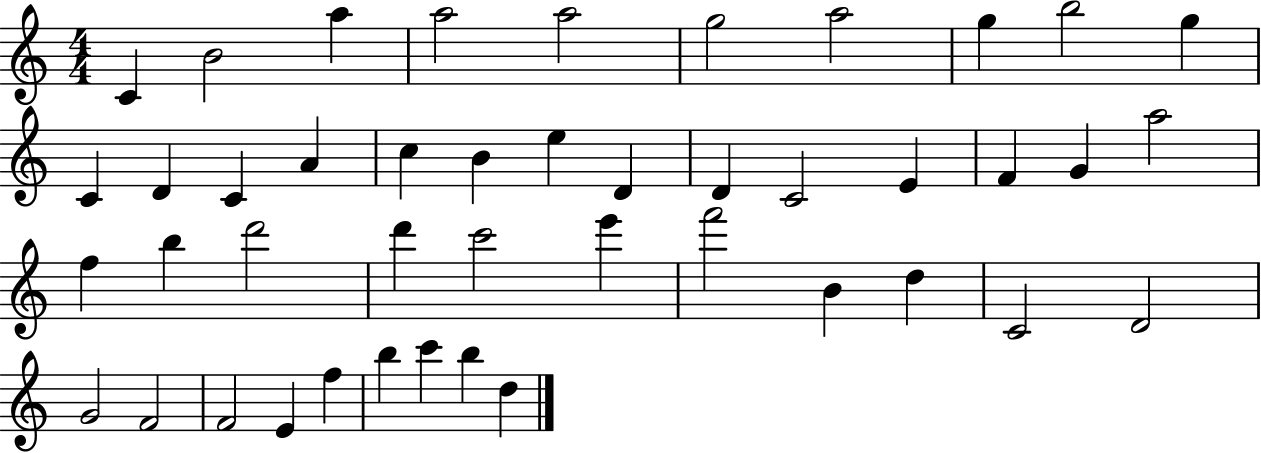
X:1
T:
M:4/4
L:1/8
K:C
C2 B4 a2 | a4 a4 | g4 a4 | g2 b4 g2 |
C2 D2 C2 A2 | c2 B2 e2 D2 | D2 C4 E2 | F2 G2 a4 |
f2 b2 d'4 | d'2 c'4 e'2 | f'4 B2 d2 | C4 D4 |
G4 F4 | F4 E2 f2 | b2 c'2 b2 d2 |]